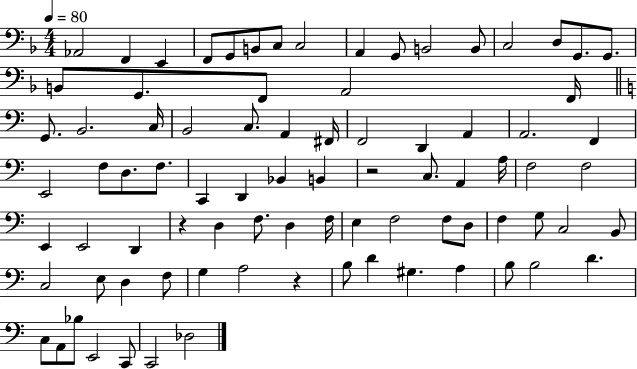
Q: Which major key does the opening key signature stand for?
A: F major